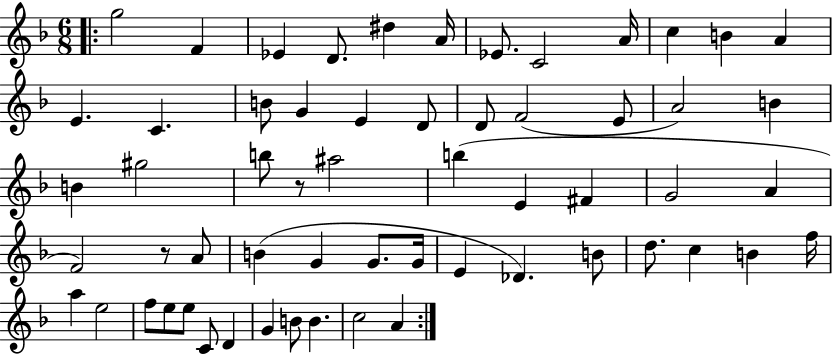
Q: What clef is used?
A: treble